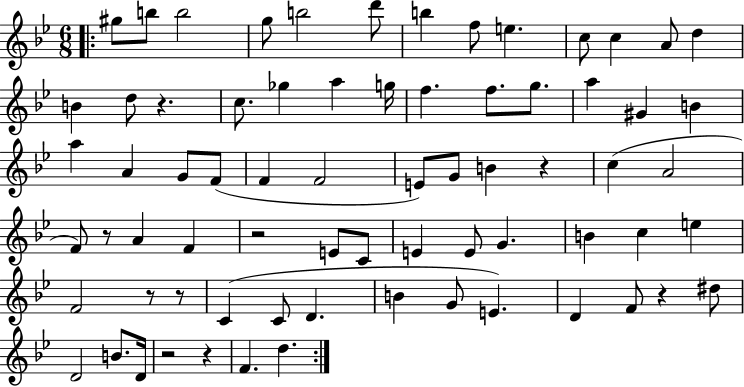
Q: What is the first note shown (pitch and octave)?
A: G#5